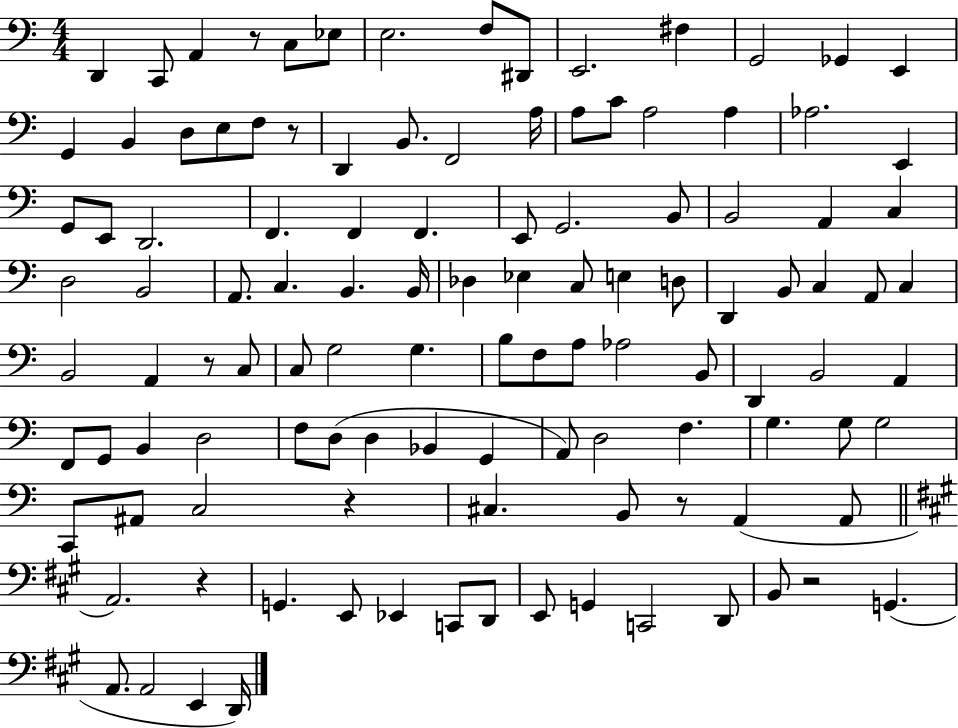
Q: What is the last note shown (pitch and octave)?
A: D2